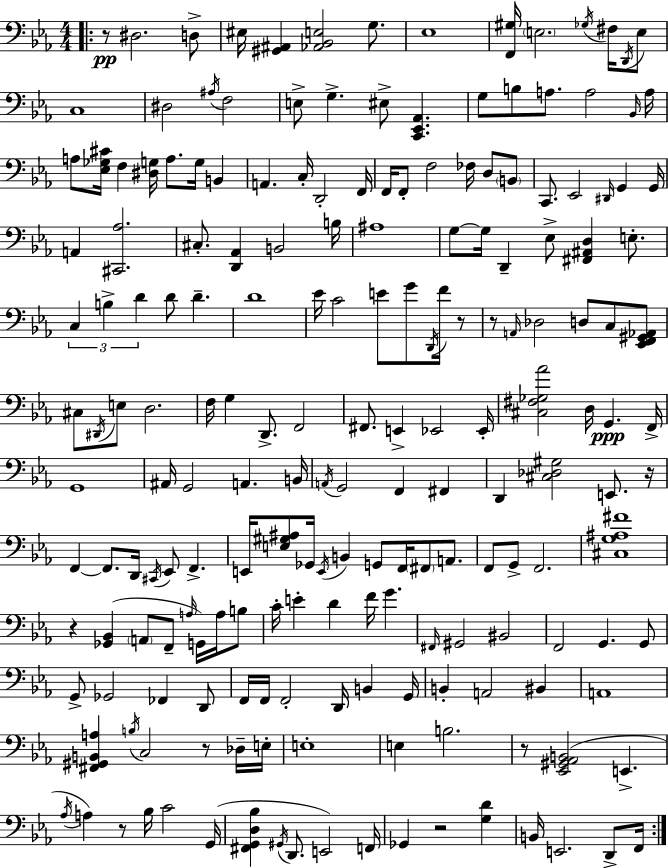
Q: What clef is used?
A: bass